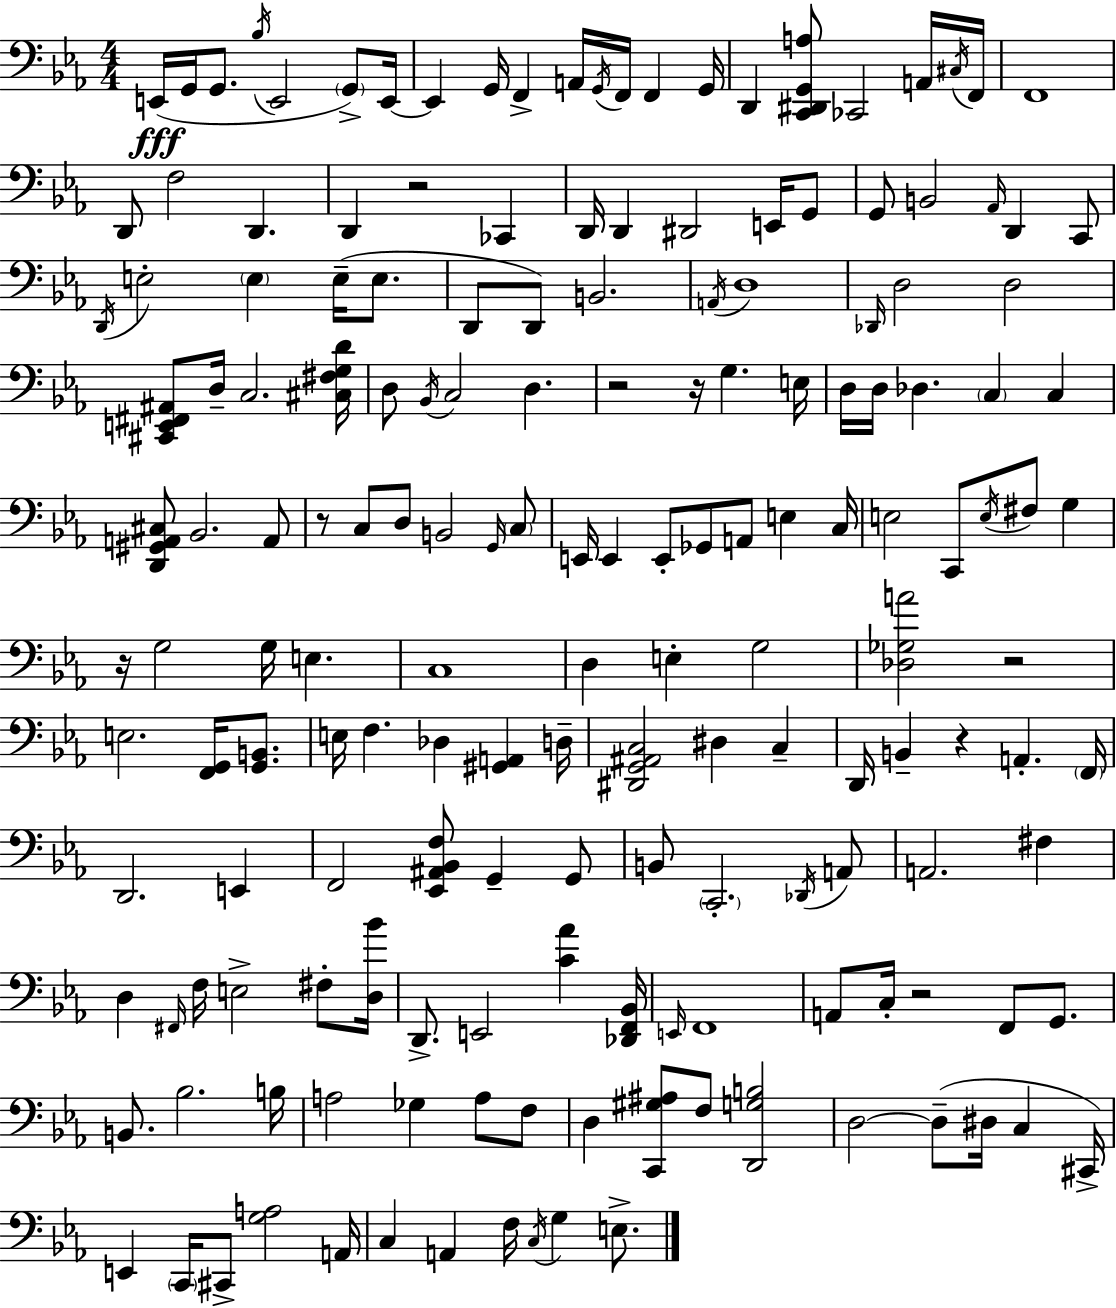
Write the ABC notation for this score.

X:1
T:
M:4/4
L:1/8
K:Cm clef=bass
(!fff!=E,,/2 G,,/2 G,,3/2 {/B,/2} =E,,4 !accent!G,,) =E,,/2- | =E,,2 G,,/2 !accent!F,,2 =A,,/2 {/G,,/2} F,,/2 F,,2 G,,/2 | D,,2 [C,,^D,,G,,=A,] _C,,4 =A,,/2 {/^C,/2} F,,/2 | F,,8 |
D,, F,4 D,,3 | D,,2 z4 _C,,2 | D,,/2 D,,2 ^D,,4 =E,,/2 G,, | G,, =B,,4 {A,,/2} D,,2 C,, |
{/D,,/2} .=E,4 =E,2 (!tenuto!=E,/2 =E,3/2 | D,, D,,) =B,,6 | {/=A,,/2} D,8 | {_D,,/2} =D,4 =D,4 |
[^C,,=E,,^F,,^A,,] !tenuto!D,/2 =C,6 [^C,^F,G,D]/2 | D, {/B,,/2} C,4 D,3 | z4 z/2 G,3 =E,/2 | D,/2 D,/2 _D,3 C,2 C,2 |
[D,,^G,,=A,,^C,] B,,6 =A,, | z C, D, =B,,4 {G,,/2} C, | =E,,/2 =E,,2 .=E,, _G,, =A,, =E,2 C,/2 | =E,4 C,, {/=E,/2} ^F, G,2 |
z/2 G,4 G,/2 =E,3 | C,8 | D,2 .=E,2 G,4 | [_D,_G,=A]4 z4 |
=E,6 [F,,G,,]/2 [G,,=B,,]3/2 | =E,/2 F,3 _D,2 [^G,,=A,,]2 !tenuto!=D,/2 | [^D,,G,,^A,,C,]4 ^D,2 !tenuto!C,2 | D,,/2 !tenuto!=B,,2 z2 .=A,,3 F,,/2 |
D,,6 =E,,2 | F,,4 [E,,^A,,B,,F,] !tenuto!G,,2 G,, | =B,, .C,,6 {/_D,,/2} =A,, | =A,,6 ^F,2 |
D,2 {^F,,/2} =F,/2 !accent!=E,4 .^F, [D,B]/2 | !accent!D,,3/2 =E,,4 [CA]2 [_D,,F,,B,,]/2 | {=E,,/2} F,,8 | =A,, .C,/2 z4 F,, G,,3/2 |
=B,,3/2 _B,6 =B,/2 | =A,4 _G,2 =A, F, | D,2 [C,,^G,^A,] F, [D,,=G,=B,]4 | D,4- (!tenuto!D, ^D,/2 C,2 !accent!^C,,/2) |
=E,,2 C,,/2 !accent!^C,, [G,=A,]4 =A,,/2 | C,2 =A,,2 F,/2 {/C,/2} G,2 !accent!=E,3/2 |]